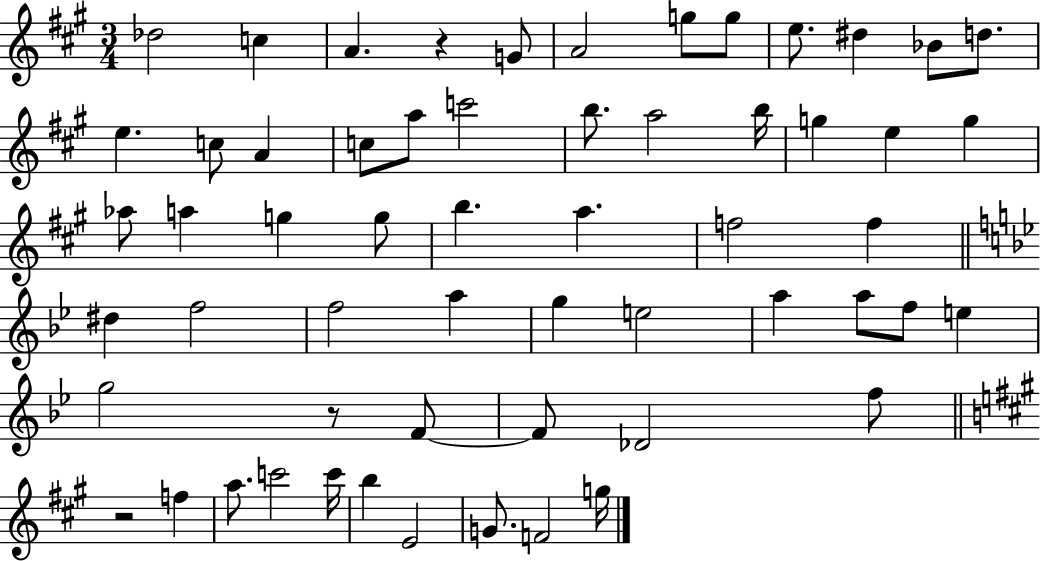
X:1
T:
M:3/4
L:1/8
K:A
_d4 =c2 | A3 z2 =G | A4 =g =g | e3/2 ^d2 _B =d3/2 |
e3 =c A2 | =c a =c'4 | b3/2 a4 b/2 | =g2 e2 =g2 |
_a =a2 =g2 =g | b3 a3 | =f4 =f2 ||
K:Bb
^d2 f4 | f4 a2 | g2 =e4 | a2 a f =e2 |
g4 z F- | F _D4 f ||
K:A
z4 =f2 | a3/2 =c'4 =c'/2 | b2 E4 | =G3/2 =F4 =g/2 |]